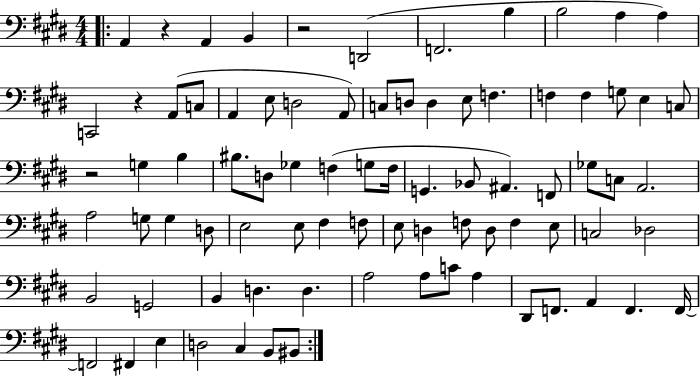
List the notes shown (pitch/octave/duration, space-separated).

A2/q R/q A2/q B2/q R/h D2/h F2/h. B3/q B3/h A3/q A3/q C2/h R/q A2/e C3/e A2/q E3/e D3/h A2/e C3/e D3/e D3/q E3/e F3/q. F3/q F3/q G3/e E3/q C3/e R/h G3/q B3/q B#3/e. D3/e Gb3/q F3/q G3/e F3/s G2/q. Bb2/e A#2/q. F2/e Gb3/e C3/e A2/h. A3/h G3/e G3/q D3/e E3/h E3/e F#3/q F3/e E3/e D3/q F3/e D3/e F3/q E3/e C3/h Db3/h B2/h G2/h B2/q D3/q. D3/q. A3/h A3/e C4/e A3/q D#2/e F2/e. A2/q F2/q. F2/s F2/h F#2/q E3/q D3/h C#3/q B2/e B#2/e